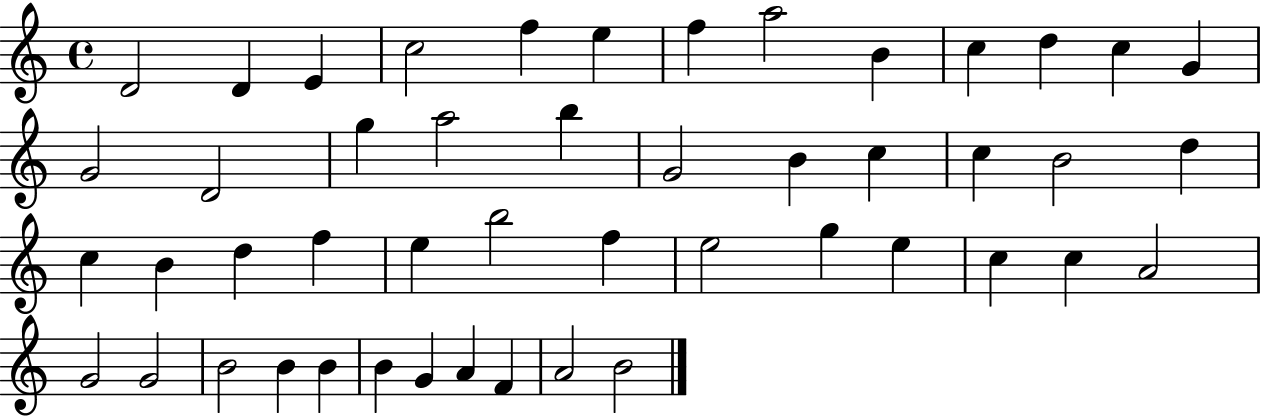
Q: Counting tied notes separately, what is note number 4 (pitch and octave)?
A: C5